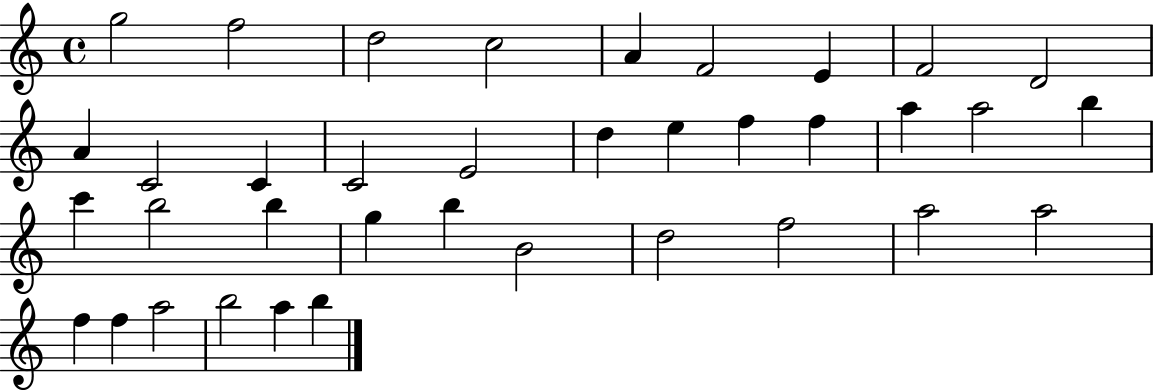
{
  \clef treble
  \time 4/4
  \defaultTimeSignature
  \key c \major
  g''2 f''2 | d''2 c''2 | a'4 f'2 e'4 | f'2 d'2 | \break a'4 c'2 c'4 | c'2 e'2 | d''4 e''4 f''4 f''4 | a''4 a''2 b''4 | \break c'''4 b''2 b''4 | g''4 b''4 b'2 | d''2 f''2 | a''2 a''2 | \break f''4 f''4 a''2 | b''2 a''4 b''4 | \bar "|."
}